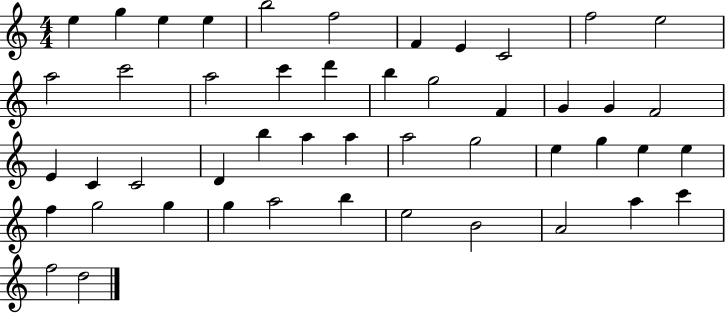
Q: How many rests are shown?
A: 0